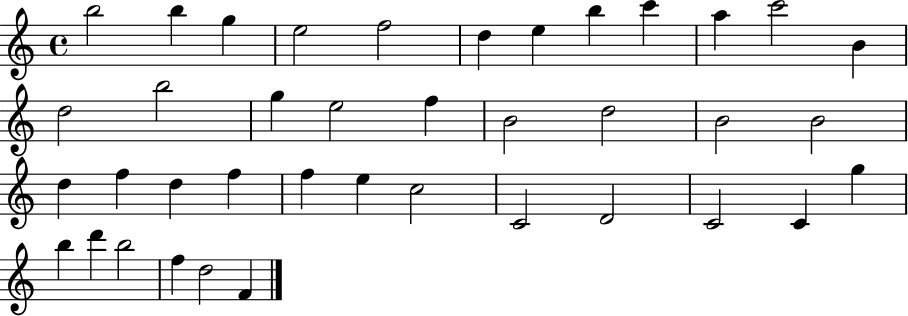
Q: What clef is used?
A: treble